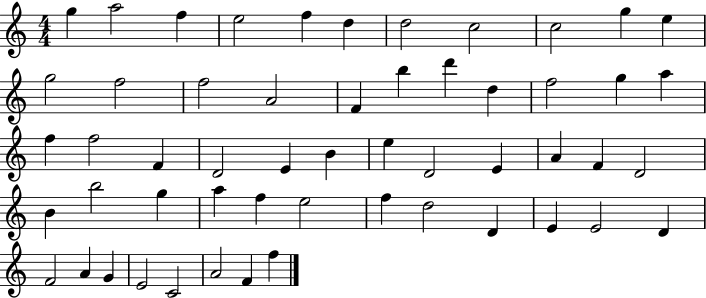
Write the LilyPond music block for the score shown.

{
  \clef treble
  \numericTimeSignature
  \time 4/4
  \key c \major
  g''4 a''2 f''4 | e''2 f''4 d''4 | d''2 c''2 | c''2 g''4 e''4 | \break g''2 f''2 | f''2 a'2 | f'4 b''4 d'''4 d''4 | f''2 g''4 a''4 | \break f''4 f''2 f'4 | d'2 e'4 b'4 | e''4 d'2 e'4 | a'4 f'4 d'2 | \break b'4 b''2 g''4 | a''4 f''4 e''2 | f''4 d''2 d'4 | e'4 e'2 d'4 | \break f'2 a'4 g'4 | e'2 c'2 | a'2 f'4 f''4 | \bar "|."
}